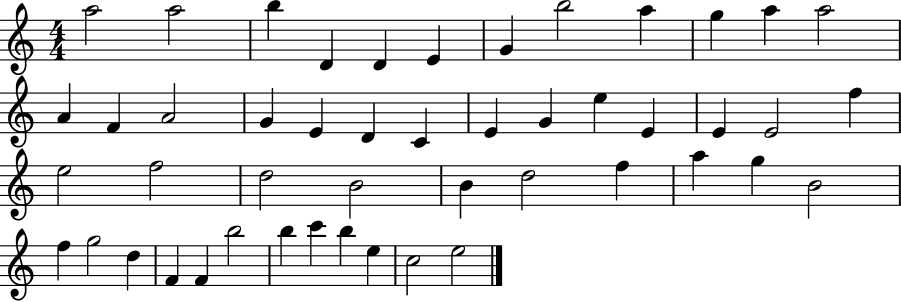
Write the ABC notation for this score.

X:1
T:
M:4/4
L:1/8
K:C
a4 a4 | b2 D2 D2 E2 | G2 b4 a2 | g2 a2 a4 |
A2 F2 A4 | G2 E2 D2 C2 | E2 G2 e2 E2 | E2 E4 f2 |
e4 f4 | d4 B4 | B2 d4 f2 | a2 g2 B4 |
f2 g4 d2 | F2 F2 b4 | b2 c'2 b2 e2 | c4 e4 |]